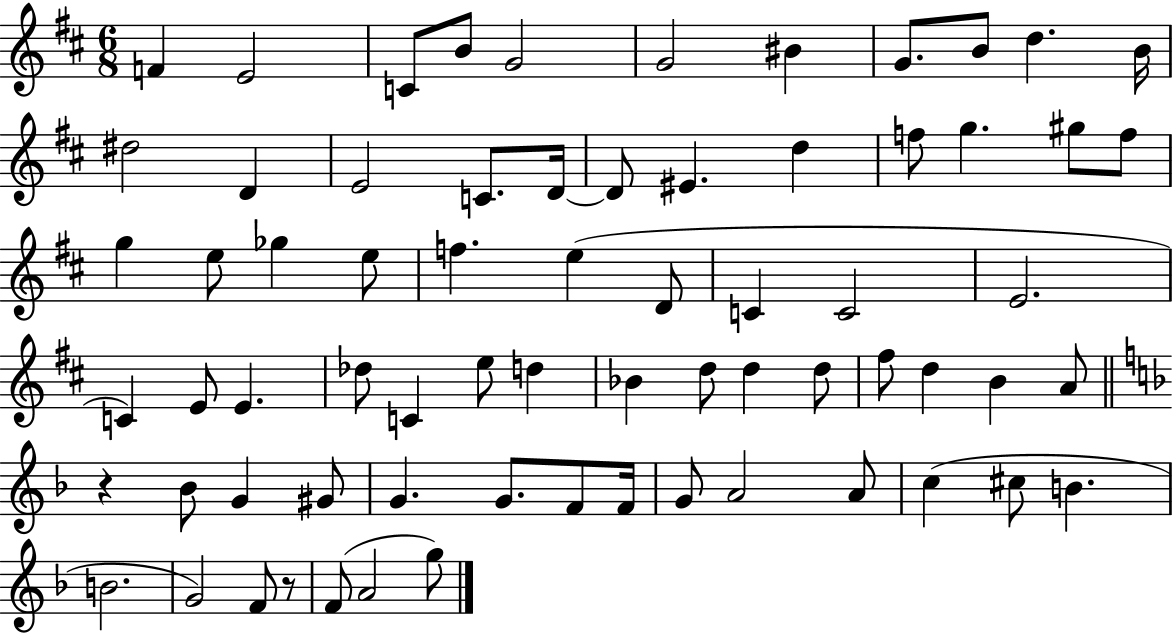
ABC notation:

X:1
T:
M:6/8
L:1/8
K:D
=F2 E4 | =C B G4 | G4 ^B2 | G3/2 B d3 B/2 |
^d4 =D2 | E4 =C3/2 D/2- | D ^E3 d2 | =f g3 ^g =f |
g2 e _g2 e | =f3 (e2 D | =C2 =C4 | E6 |
=C2) E E3 | _d =C2 e =d2 | _B2 d d2 d | f d2 B2 A ||
K:Dm
z2 B G2 ^G | G3 G3/2 F F/2 | G A4 A | (c2 ^c =B3 |
=B6 | G4) F z | (F A4 g) |]